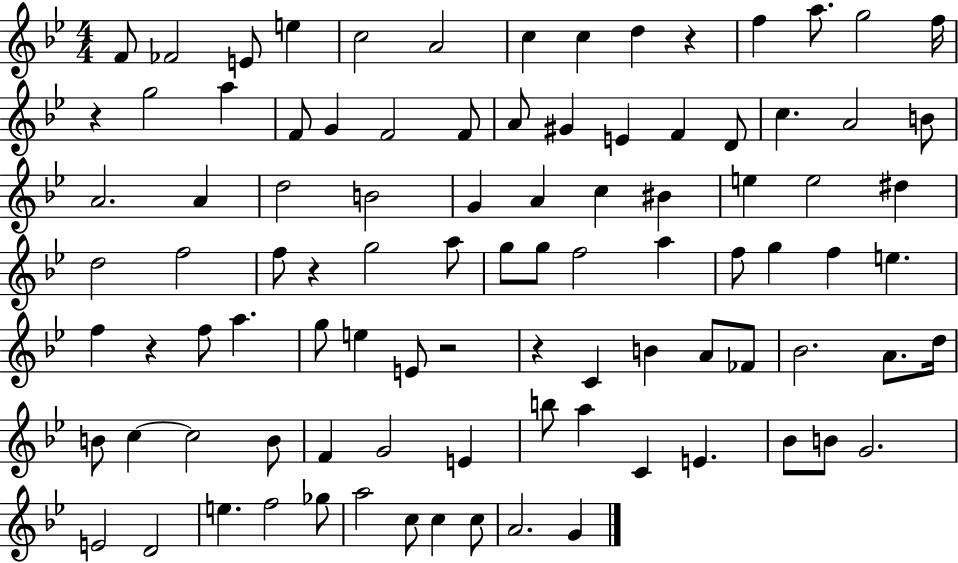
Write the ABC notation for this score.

X:1
T:
M:4/4
L:1/8
K:Bb
F _F4 =E =e2 | c4 A4 | c2 c2 d2 z2 | f2 a3/2 g4 f/2 |
z2 g4 a2 | F G2 F4 F | A ^G2 =E2 F2 D | c3 A4 =B |
A6 A2 | d4 =B4 | G2 A2 c2 ^B2 | =e2 =e4 ^d2 |
d4 f4 | f z2 g4 a | g g f4 a2 | f g2 f2 =e3 |
f2 z2 f a3 | g =e2 =E z4 | z2 C2 =B2 A _F | B6 A3/2 d/2 |
=B c2- c4 =B | F2 G4 =E2 | =b a2 C2 =E3 | B =B G6 |
=E4 D4 | =e3 f4 _g | a4 c c2 c | A6 G2 |]